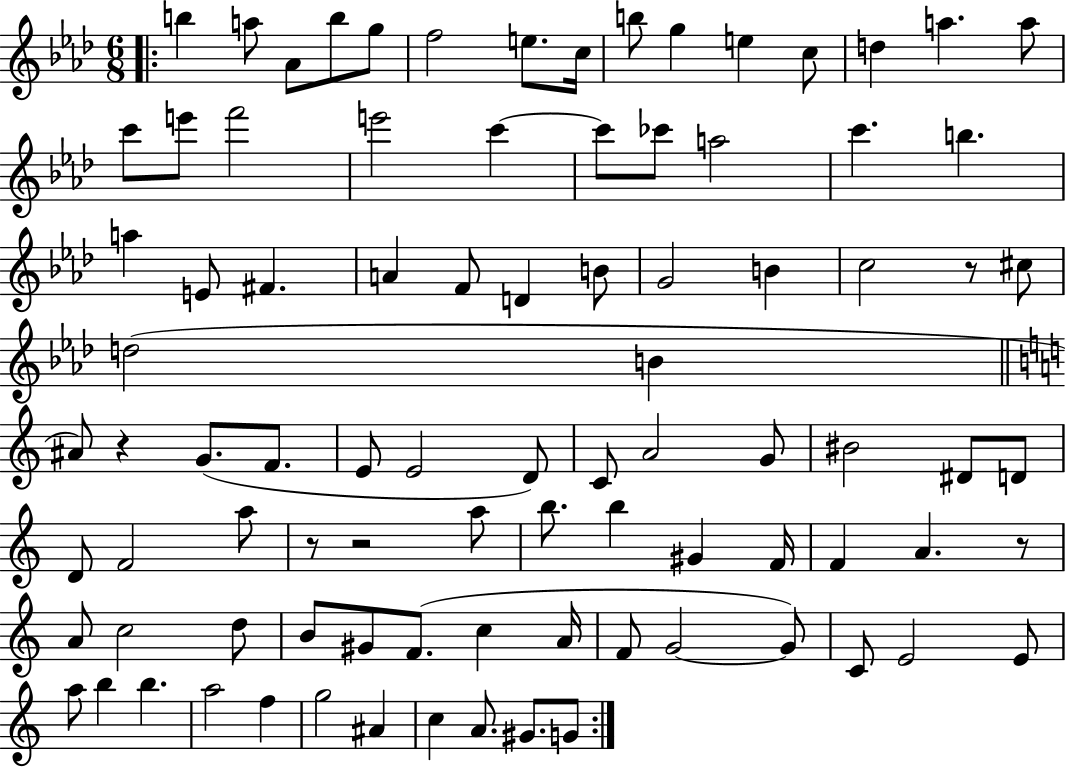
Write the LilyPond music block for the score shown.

{
  \clef treble
  \numericTimeSignature
  \time 6/8
  \key aes \major
  \repeat volta 2 { \bar ".|:" b''4 a''8 aes'8 b''8 g''8 | f''2 e''8. c''16 | b''8 g''4 e''4 c''8 | d''4 a''4. a''8 | \break c'''8 e'''8 f'''2 | e'''2 c'''4~ | c'''8 ces'''8 a''2 | c'''4. b''4. | \break a''4 e'8 fis'4. | a'4 f'8 d'4 b'8 | g'2 b'4 | c''2 r8 cis''8 | \break d''2( b'4 | \bar "||" \break \key a \minor ais'8) r4 g'8.( f'8. | e'8 e'2 d'8) | c'8 a'2 g'8 | bis'2 dis'8 d'8 | \break d'8 f'2 a''8 | r8 r2 a''8 | b''8. b''4 gis'4 f'16 | f'4 a'4. r8 | \break a'8 c''2 d''8 | b'8 gis'8 f'8.( c''4 a'16 | f'8 g'2~ g'8) | c'8 e'2 e'8 | \break a''8 b''4 b''4. | a''2 f''4 | g''2 ais'4 | c''4 a'8. gis'8. g'8 | \break }
}